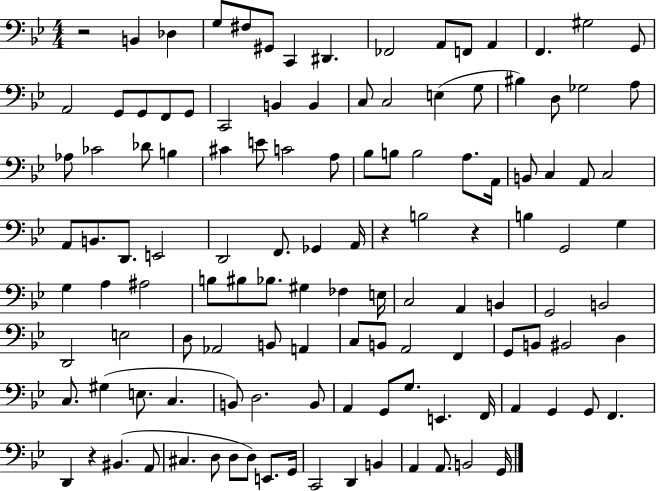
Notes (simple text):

R/h B2/q Db3/q G3/e F#3/e G#2/e C2/q D#2/q. Fb2/h A2/e F2/e A2/q F2/q. G#3/h G2/e A2/h G2/e G2/e F2/e G2/e C2/h B2/q B2/q C3/e C3/h E3/q G3/e B#3/q D3/e Gb3/h A3/e Ab3/e Cb4/h Db4/e B3/q C#4/q E4/e C4/h A3/e Bb3/e B3/e B3/h A3/e. A2/s B2/e C3/q A2/e C3/h A2/e B2/e. D2/e. E2/h D2/h F2/e. Gb2/q A2/s R/q B3/h R/q B3/q G2/h G3/q G3/q A3/q A#3/h B3/e B#3/e Bb3/e. G#3/q Fb3/q E3/s C3/h A2/q B2/q G2/h B2/h D2/h E3/h D3/e Ab2/h B2/e A2/q C3/e B2/e A2/h F2/q G2/e B2/e B#2/h D3/q C3/e. G#3/q E3/e. C3/q. B2/e D3/h. B2/e A2/q G2/e G3/e. E2/q. F2/s A2/q G2/q G2/e F2/q. D2/q R/q B#2/q. A2/e C#3/q. D3/e D3/e D3/e E2/e. G2/s C2/h D2/q B2/q A2/q A2/e. B2/h G2/s